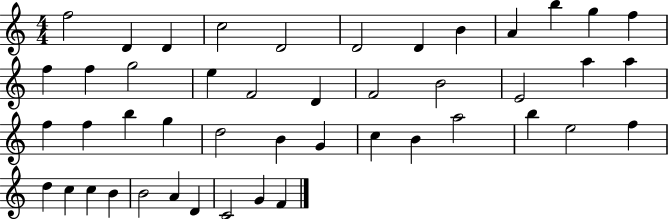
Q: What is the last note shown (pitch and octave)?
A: F4